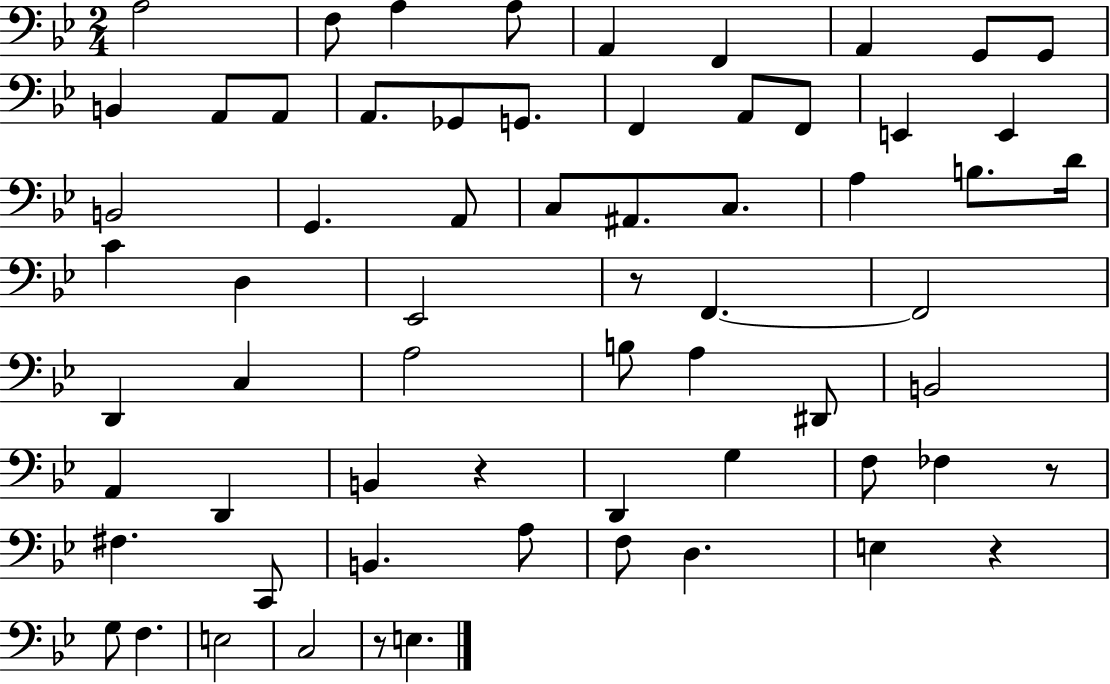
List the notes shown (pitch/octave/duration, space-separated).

A3/h F3/e A3/q A3/e A2/q F2/q A2/q G2/e G2/e B2/q A2/e A2/e A2/e. Gb2/e G2/e. F2/q A2/e F2/e E2/q E2/q B2/h G2/q. A2/e C3/e A#2/e. C3/e. A3/q B3/e. D4/s C4/q D3/q Eb2/h R/e F2/q. F2/h D2/q C3/q A3/h B3/e A3/q D#2/e B2/h A2/q D2/q B2/q R/q D2/q G3/q F3/e Fb3/q R/e F#3/q. C2/e B2/q. A3/e F3/e D3/q. E3/q R/q G3/e F3/q. E3/h C3/h R/e E3/q.